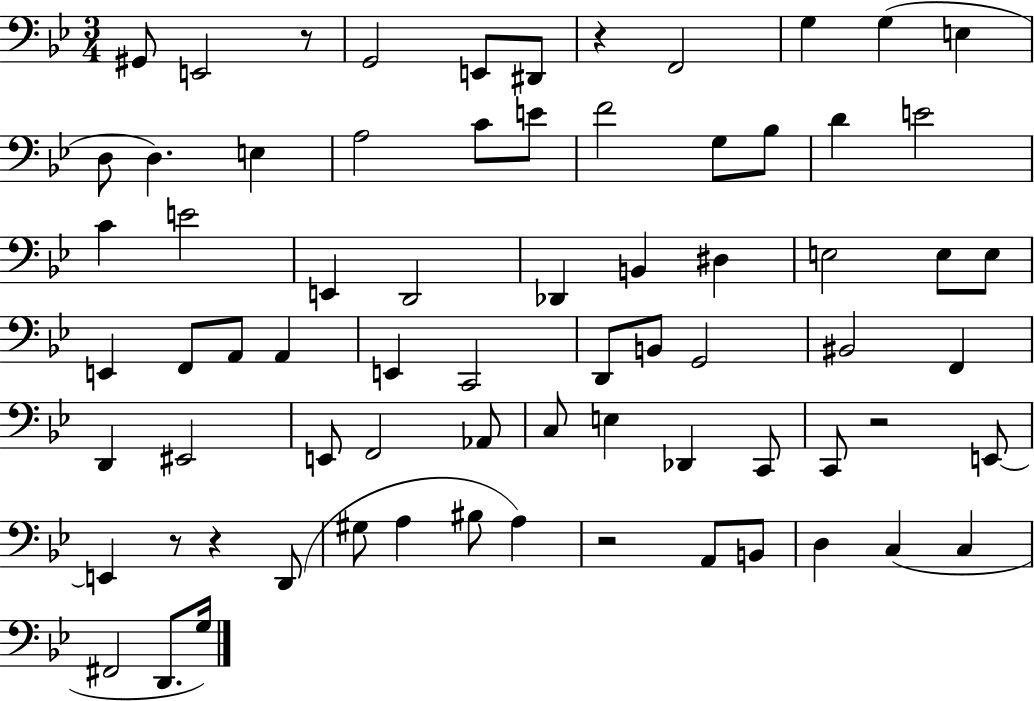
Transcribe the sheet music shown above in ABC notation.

X:1
T:
M:3/4
L:1/8
K:Bb clef=bass
^G,, =E,,4 z | G,,4 =E,, ^D,, | z2 F,,4 | G,2 (G,2 =E,2 |
D, D,3) =E,2 | A,4 C =E | F4 G, B, | D2 =E4 |
C2 =E4 | =E,,2 D,,4 | _D,,2 =B,,2 ^D,2 | =E,4 =E, =E, |
=E,,2 F,, A,, A,,2 | =E,,2 C,,4 | D,, =B,, G,,4 | ^B,,4 F,,2 |
D,,2 ^E,,4 | =E,, F,,4 _A,, | C, =E,2 _D,,2 C,, | C,, z4 =E,,- |
=E,,2 z z2 (D,, | ^G, A,2 ^B, A,2) | z4 A,, =B,, | D,2 (C,2 C,2 |
^F,,4 D,,3/2 G,/2) |]